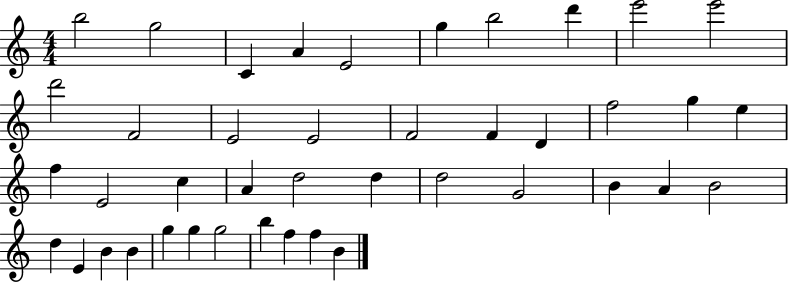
{
  \clef treble
  \numericTimeSignature
  \time 4/4
  \key c \major
  b''2 g''2 | c'4 a'4 e'2 | g''4 b''2 d'''4 | e'''2 e'''2 | \break d'''2 f'2 | e'2 e'2 | f'2 f'4 d'4 | f''2 g''4 e''4 | \break f''4 e'2 c''4 | a'4 d''2 d''4 | d''2 g'2 | b'4 a'4 b'2 | \break d''4 e'4 b'4 b'4 | g''4 g''4 g''2 | b''4 f''4 f''4 b'4 | \bar "|."
}